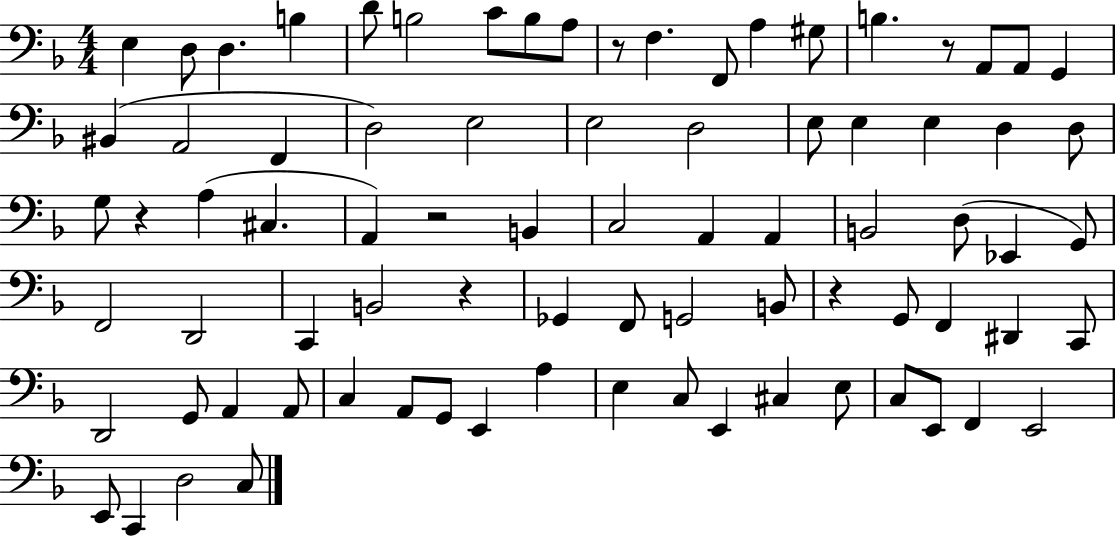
X:1
T:
M:4/4
L:1/8
K:F clef=bass
E,2 D, D,3 =B,2 | D =B,4 C =B, A, | z F,3 F,, A,2 ^G, | =B,3 z A,, A,, G,,2 |
(^B,,2 A,,4 F,,2 | D,4) E,4 | E,4 D,4 | E, E,2 E,2 D,2 D, |
G, z2 (A,2 ^C,3 | A,,2) z4 =B,,2 | C,4 A,,2 A,,2 | =B,,4 (D, _E,,2 G,,) |
F,,4 D,,4 | C,,2 =B,,4 z2 | _G,,2 F,, =G,,4 =B,, | z2 G,, F,,2 ^D,,2 C,, |
D,,4 G,, A,,2 A,, | C,2 A,, G,, E,,2 A,2 | E,2 C, E,,2 ^C,2 E, | C, E,, F,,2 E,,4 |
E,, C,,2 D,4 C, |]